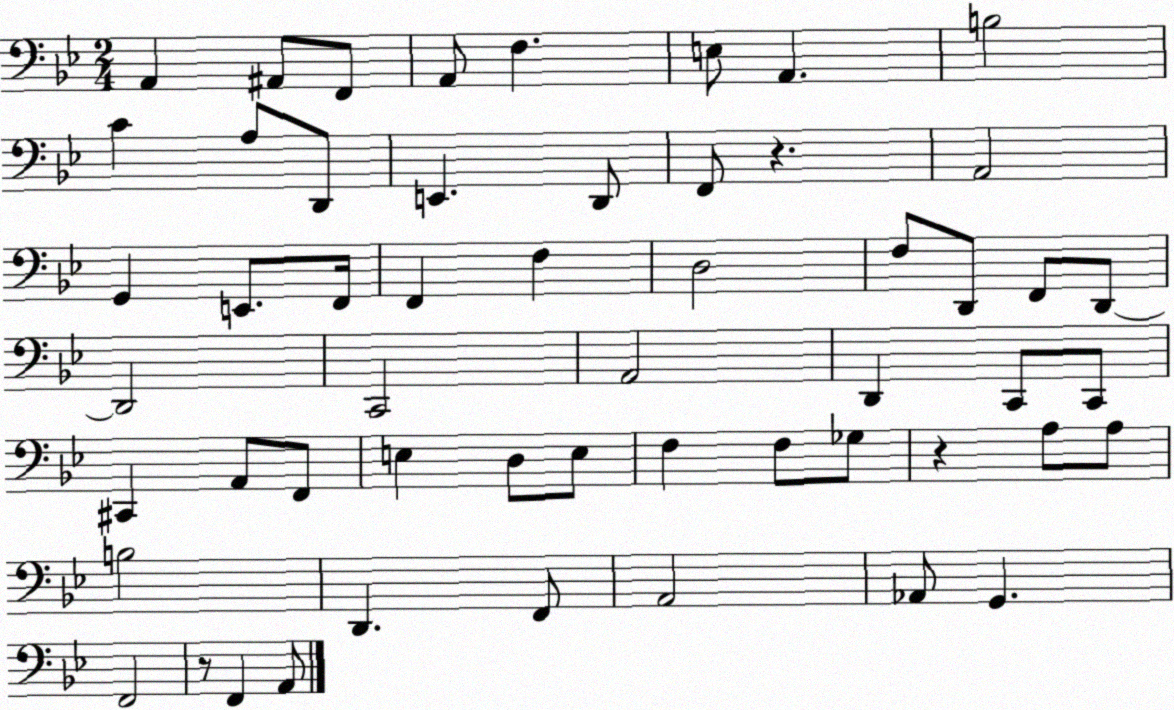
X:1
T:
M:2/4
L:1/8
K:Bb clef=bass
A,,2 ^A,, F,, | A,, F,3 | =E, A,,3 | =B,4 |
C2 A, D,, | =E,,3 D,, | F,, z3 | A,,4 |
G,,2 =E,,3/2 F,,/2 | F,,2 F,2 | D,4 | F, D,, F,, D,,- |
D,,4 | C,,4 | A,,4 | D,,2 C,, C,, |
^C,,2 A,, F,, | =E,2 D, =E, | F,2 F, _G, | z2 A, A, |
=B,4 | D,,3 F,, | A,,4 | _A,, G,,3 |
F,,4 | z F,,2 A,, |]